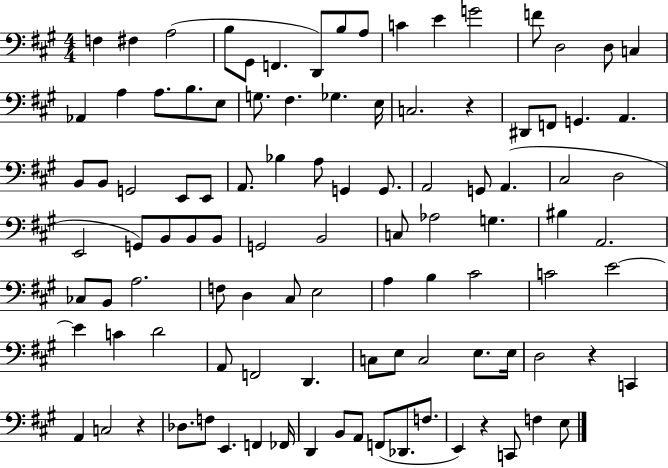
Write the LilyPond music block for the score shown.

{
  \clef bass
  \numericTimeSignature
  \time 4/4
  \key a \major
  f4 fis4 a2( | b8 gis,8 f,4. d,8) b8 a8 | c'4 e'4 g'2 | f'8 d2 d8 c4 | \break aes,4 a4 a8. b8. e8 | g8. fis4. ges4. e16 | c2. r4 | dis,8 f,8 g,4. a,4. | \break b,8 b,8 g,2 e,8 e,8 | a,8. bes4 a8 g,4 g,8. | a,2 g,8 a,4.( | cis2 d2 | \break e,2 g,8) b,8 b,8 b,8 | g,2 b,2 | c8 aes2 g4. | bis4 a,2. | \break ces8 b,8 a2. | f8 d4 cis8 e2 | a4 b4 cis'2 | c'2 e'2~ | \break e'4 c'4 d'2 | a,8 f,2 d,4. | c8 e8 c2 e8. e16 | d2 r4 c,4 | \break a,4 c2 r4 | des8. f8 e,4. f,4 fes,16 | d,4 b,8 a,8 f,8( des,8. f8. | e,4) r4 c,8 f4 e8 | \break \bar "|."
}